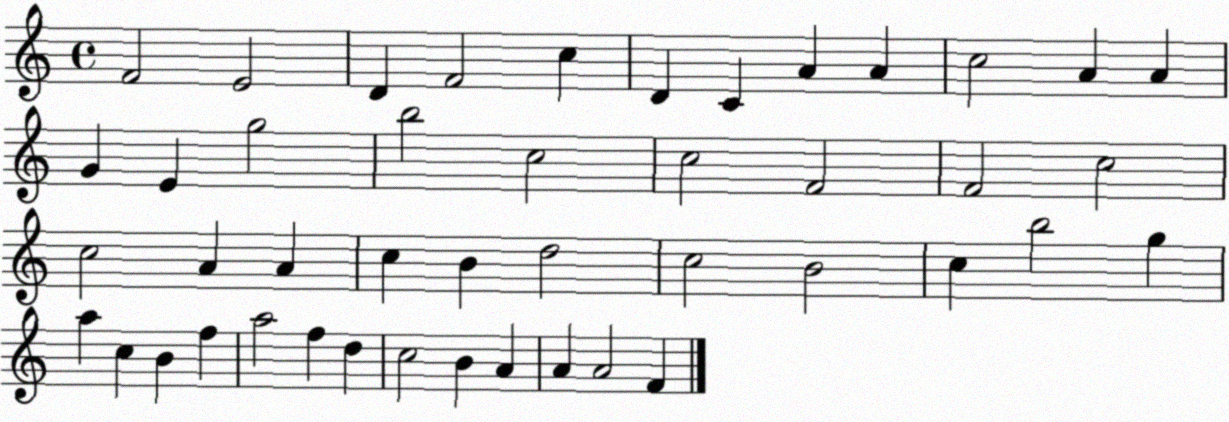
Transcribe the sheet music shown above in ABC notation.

X:1
T:
M:C
L:1/8
K:C
F4 E4 | D2 F4 c2 | D2 C2 A2 A2 | c4 A2 A2 |
G2 E2 g4 | b4 c4 | c4 F4 | F4 c4 |
c4 A2 A2 | c2 B2 d4 | c4 B4 | c2 b4 g2 |
a2 c2 B2 f2 | a4 f2 d2 | c4 B2 A2 | A2 A4 F2 |]